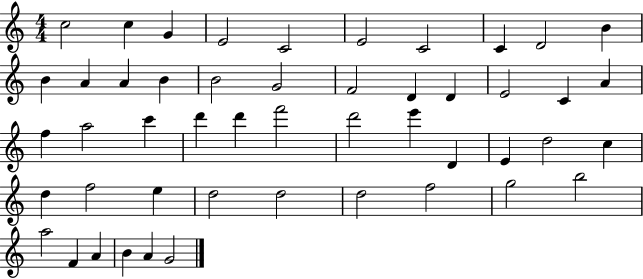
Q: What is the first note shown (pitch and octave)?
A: C5